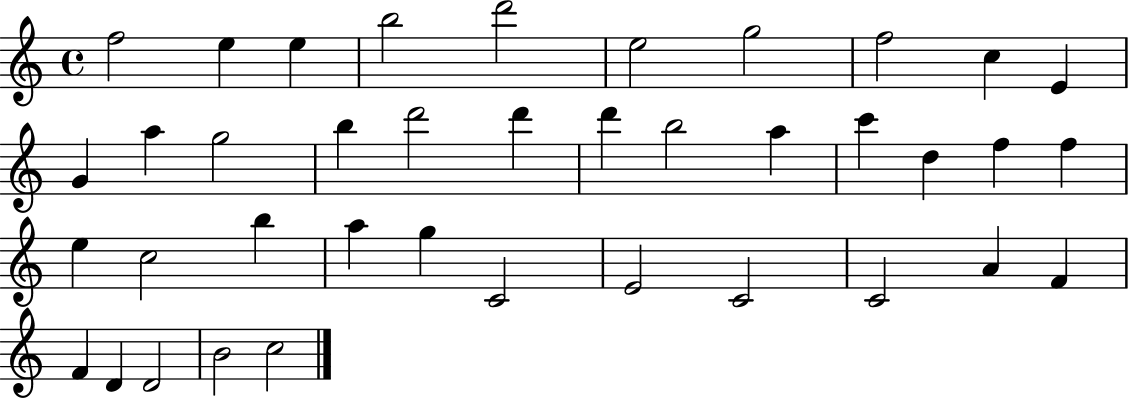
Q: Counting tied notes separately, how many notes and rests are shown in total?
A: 39